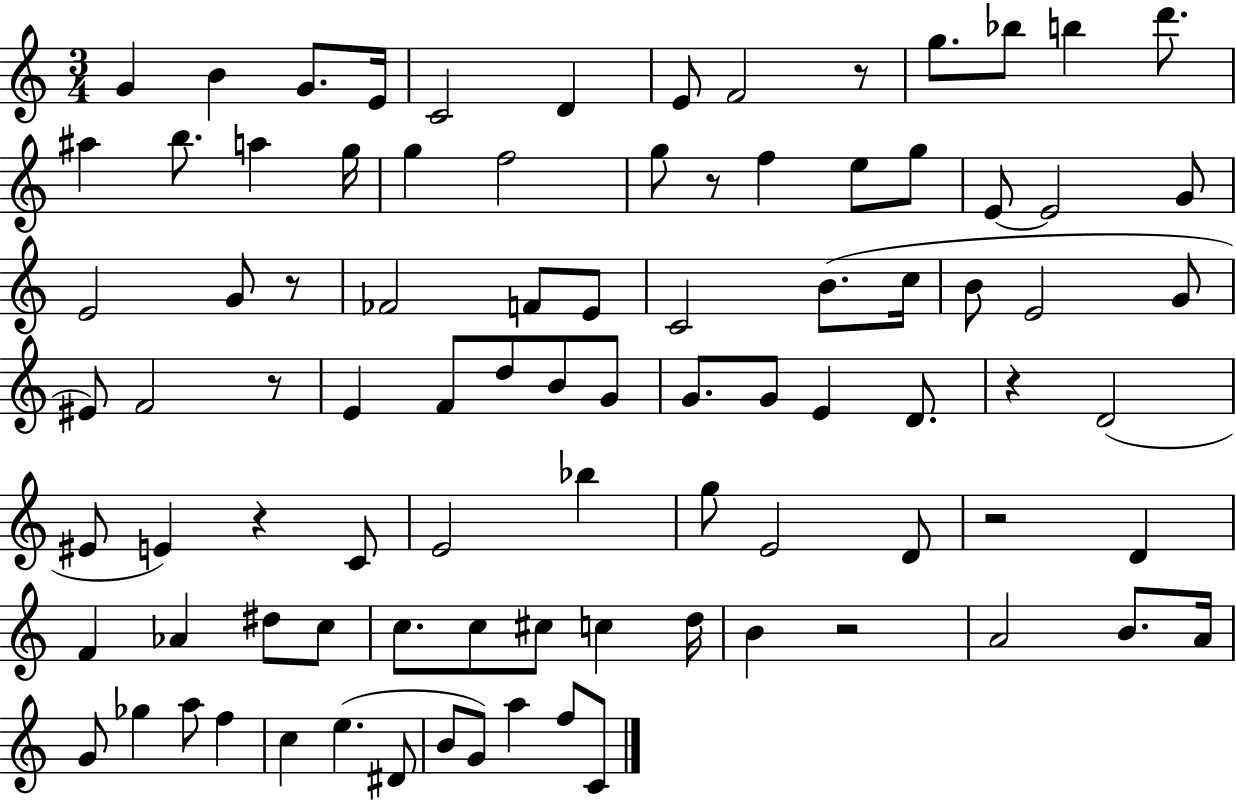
G4/q B4/q G4/e. E4/s C4/h D4/q E4/e F4/h R/e G5/e. Bb5/e B5/q D6/e. A#5/q B5/e. A5/q G5/s G5/q F5/h G5/e R/e F5/q E5/e G5/e E4/e E4/h G4/e E4/h G4/e R/e Fb4/h F4/e E4/e C4/h B4/e. C5/s B4/e E4/h G4/e E#4/e F4/h R/e E4/q F4/e D5/e B4/e G4/e G4/e. G4/e E4/q D4/e. R/q D4/h E#4/e E4/q R/q C4/e E4/h Bb5/q G5/e E4/h D4/e R/h D4/q F4/q Ab4/q D#5/e C5/e C5/e. C5/e C#5/e C5/q D5/s B4/q R/h A4/h B4/e. A4/s G4/e Gb5/q A5/e F5/q C5/q E5/q. D#4/e B4/e G4/e A5/q F5/e C4/e